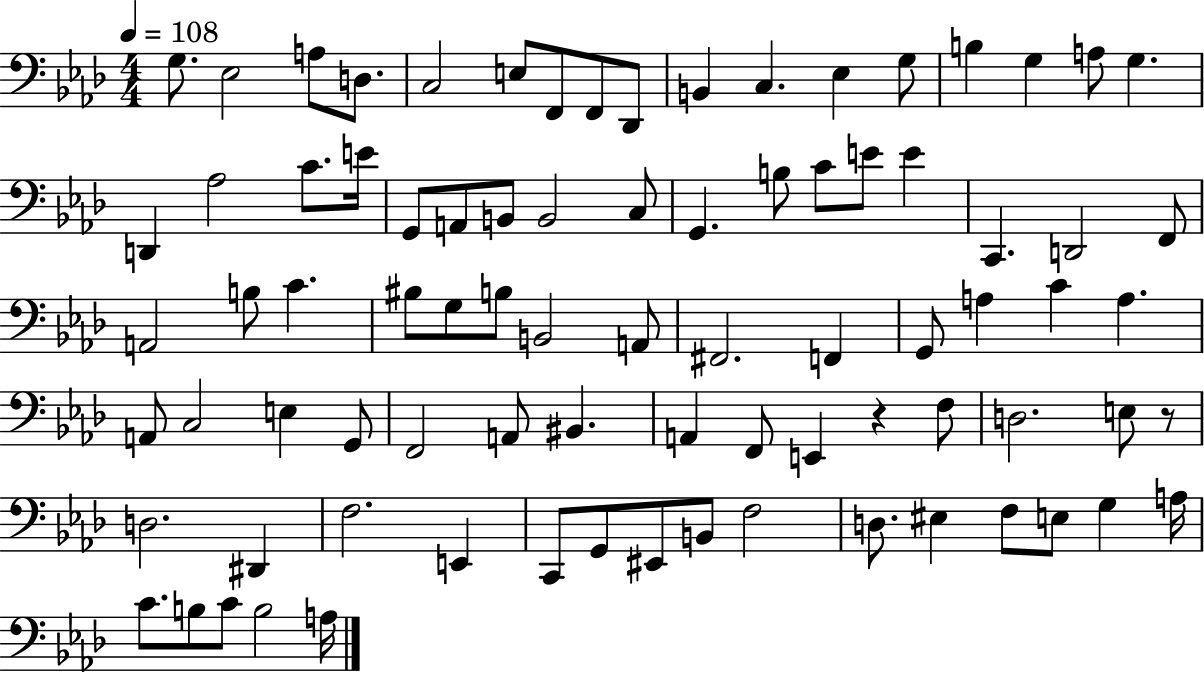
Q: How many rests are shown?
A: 2